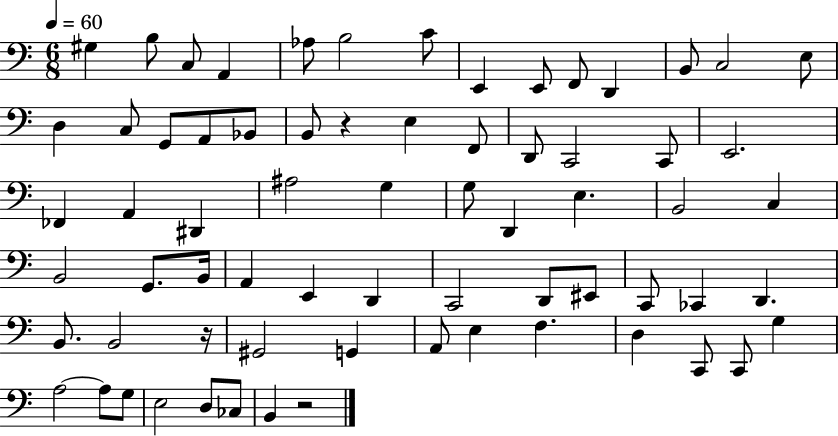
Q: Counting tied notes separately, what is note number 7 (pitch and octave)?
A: C4